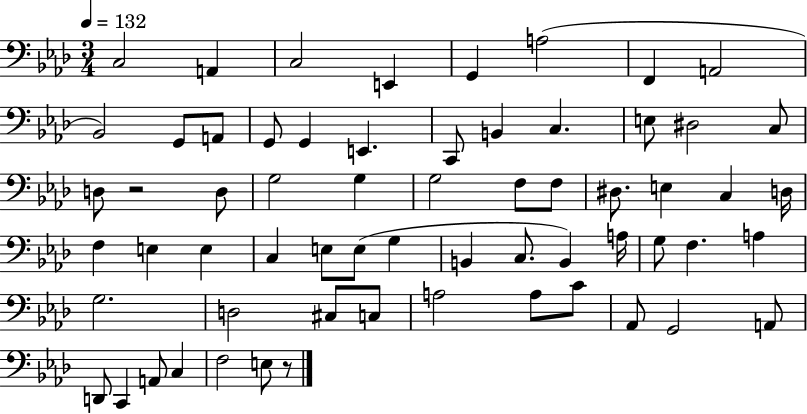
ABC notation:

X:1
T:
M:3/4
L:1/8
Q:1/4=132
K:Ab clef=bass
C,4 =A,,2 | C,4 =E,,2 | G,,2 (=A,4 | F,,2 =A,,4 |
B,,4) G,, =A,, | G,, G,,2 =E,,3 | C,, =B,,2 C,3 | =E, ^D,4 C, |
=D, z4 =D, | G,4 G,2 | G,4 F, F, | ^D,3/2 =E,2 C,2 =D,/2 |
F,2 =E,2 =E,2 | C,2 =E, (=E, G,2 | =B,,2 C,3/2 =B,,2) =A,/2 | G, F,3 =A,2 |
G,6 | =D,4 ^C, =C, | =A,4 =A, C | A,, G,,4 =A,, |
=D,, C,,2 =A,, C,2 | F,4 =E, z |]